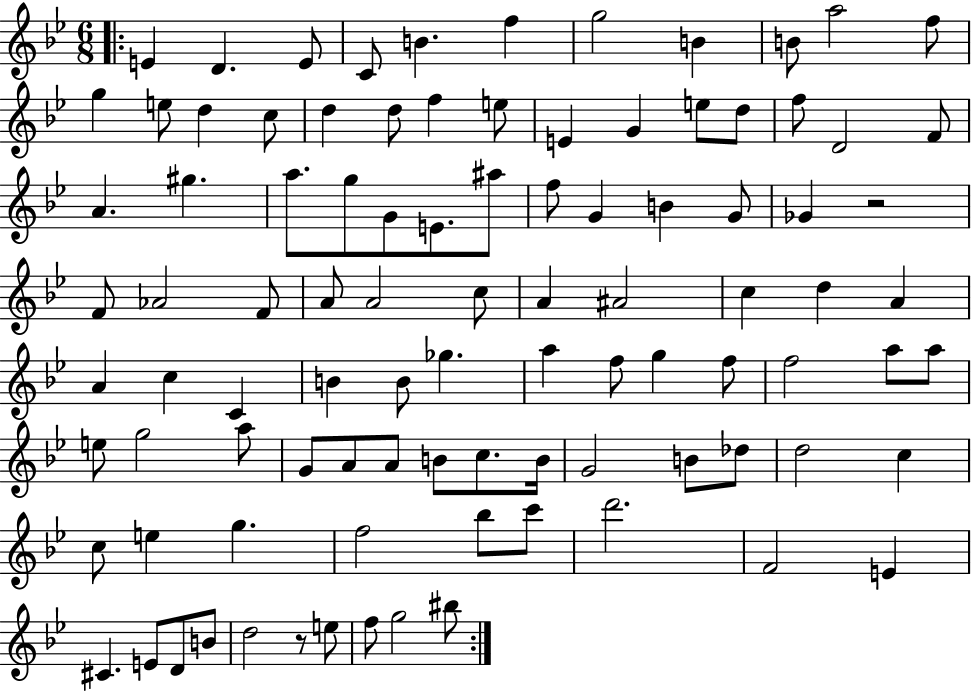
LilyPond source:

{
  \clef treble
  \numericTimeSignature
  \time 6/8
  \key bes \major
  \repeat volta 2 { \bar ".|:" e'4 d'4. e'8 | c'8 b'4. f''4 | g''2 b'4 | b'8 a''2 f''8 | \break g''4 e''8 d''4 c''8 | d''4 d''8 f''4 e''8 | e'4 g'4 e''8 d''8 | f''8 d'2 f'8 | \break a'4. gis''4. | a''8. g''8 g'8 e'8. ais''8 | f''8 g'4 b'4 g'8 | ges'4 r2 | \break f'8 aes'2 f'8 | a'8 a'2 c''8 | a'4 ais'2 | c''4 d''4 a'4 | \break a'4 c''4 c'4 | b'4 b'8 ges''4. | a''4 f''8 g''4 f''8 | f''2 a''8 a''8 | \break e''8 g''2 a''8 | g'8 a'8 a'8 b'8 c''8. b'16 | g'2 b'8 des''8 | d''2 c''4 | \break c''8 e''4 g''4. | f''2 bes''8 c'''8 | d'''2. | f'2 e'4 | \break cis'4. e'8 d'8 b'8 | d''2 r8 e''8 | f''8 g''2 bis''8 | }
}